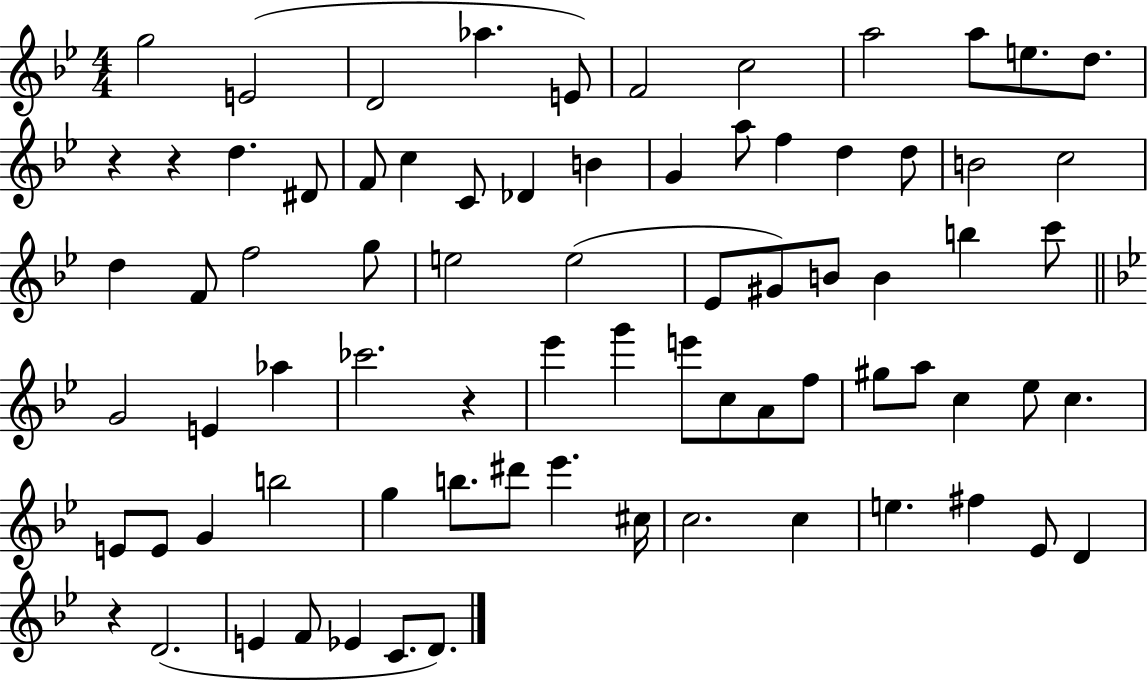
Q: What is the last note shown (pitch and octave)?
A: D4